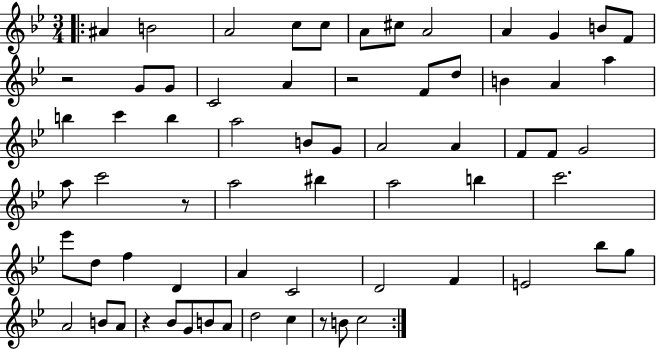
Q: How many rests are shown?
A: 5